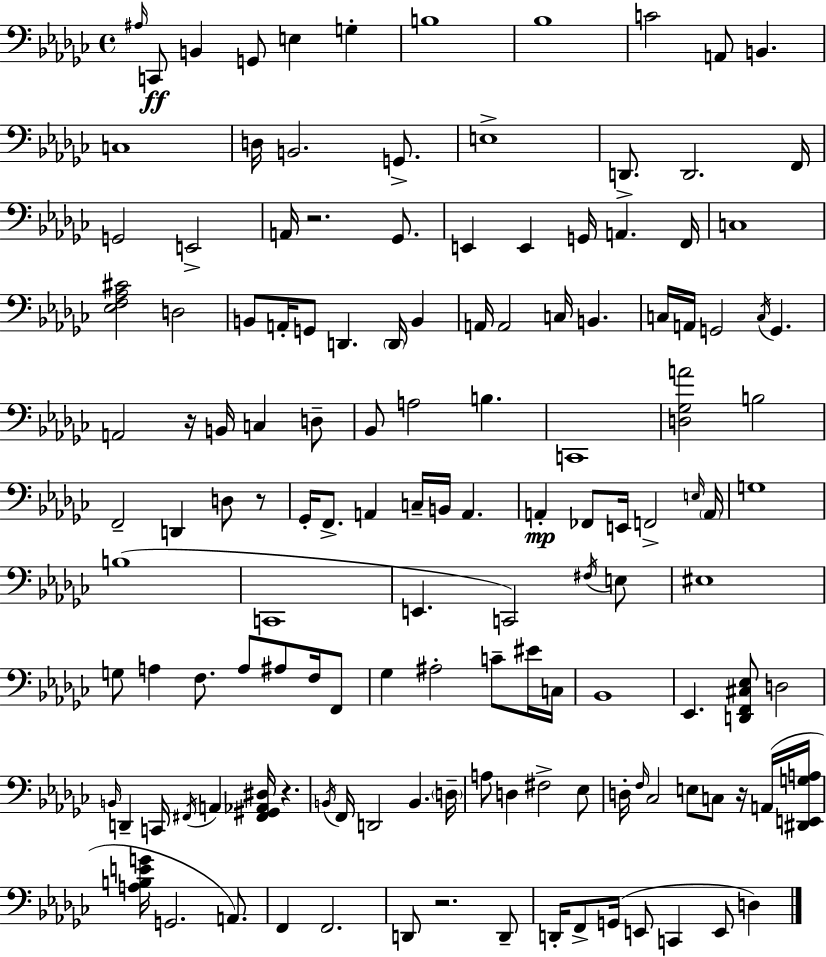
{A#3/s} C2/e B2/q G2/e E3/q G3/q B3/w Bb3/w C4/h A2/e B2/q. C3/w D3/s B2/h. G2/e. E3/w D2/e. D2/h. F2/s G2/h E2/h A2/s R/h. Gb2/e. E2/q E2/q G2/s A2/q. F2/s C3/w [Eb3,F3,Ab3,C#4]/h D3/h B2/e A2/s G2/e D2/q. D2/s B2/q A2/s A2/h C3/s B2/q. C3/s A2/s G2/h {C3/s} G2/q. A2/h R/s B2/s C3/q D3/e Bb2/e A3/h B3/q. C2/w [D3,Gb3,A4]/h B3/h F2/h D2/q D3/e R/e Gb2/s F2/e. A2/q C3/s B2/s A2/q. A2/q Fb2/e E2/s F2/h {E3/s} A2/s G3/w B3/w C2/w E2/q. C2/h {F#3/s} E3/e E#3/w G3/e A3/q F3/e. A3/e A#3/e F3/s F2/e Gb3/q A#3/h C4/e E#4/s C3/s Bb2/w Eb2/q. [D2,F2,C#3,Eb3]/e D3/h {B2/s} D2/q C2/s {F#2/s} A2/q [F#2,G#2,Ab2,D#3]/s R/q. {B2/s} F2/s D2/h B2/q. D3/s A3/e D3/q F#3/h Eb3/e D3/s {F3/s} Cb3/h E3/e C3/e R/s A2/s [D#2,E2,G3,A3]/s [A3,B3,E4,G4]/s G2/h. A2/e. F2/q F2/h. D2/e R/h. D2/e D2/s F2/e G2/s E2/e C2/q E2/e D3/q